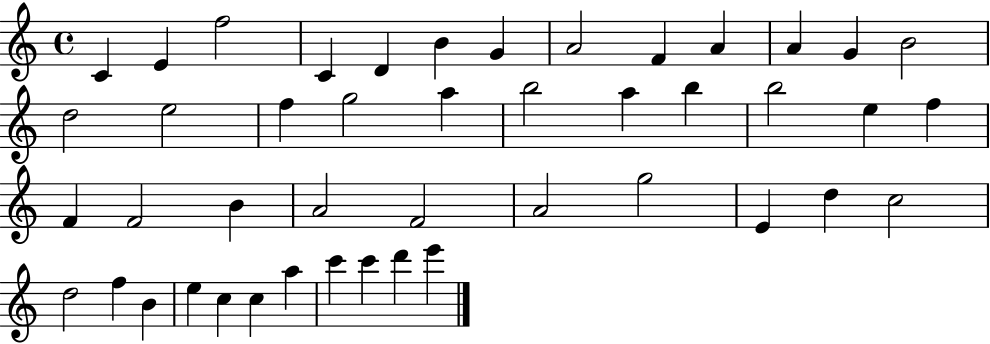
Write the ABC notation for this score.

X:1
T:
M:C
L:1/8
K:C
C2 E2 f4 | C2 D2 B2 G2 | A4 F2 A2 | A2 G2 B4 |
d4 e4 | f2 g4 a2 | b4 a2 b2 | b4 e2 f2 |
F2 F4 B2 | A4 F4 | A4 g4 | E2 d2 c4 |
d4 f2 B2 | e2 c2 c2 a2 | c'2 c'2 d'2 e'2 |]